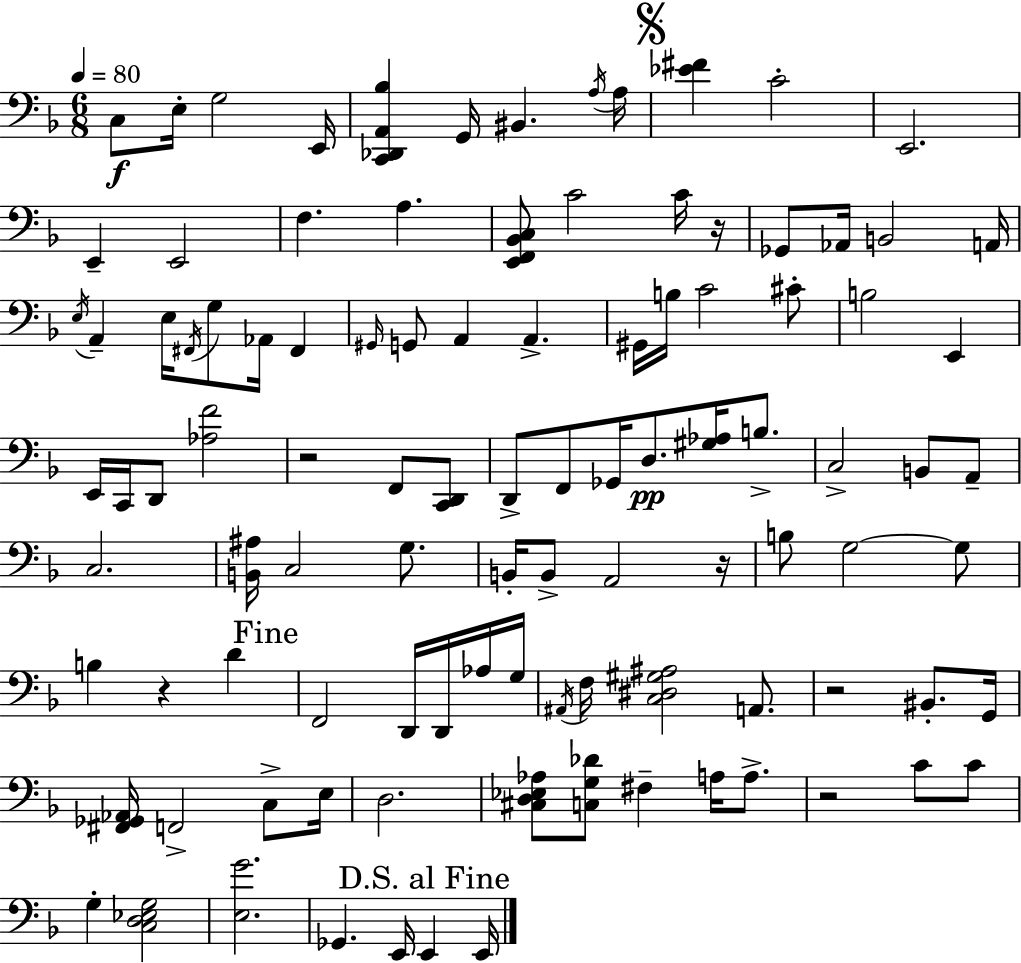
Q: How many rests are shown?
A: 6